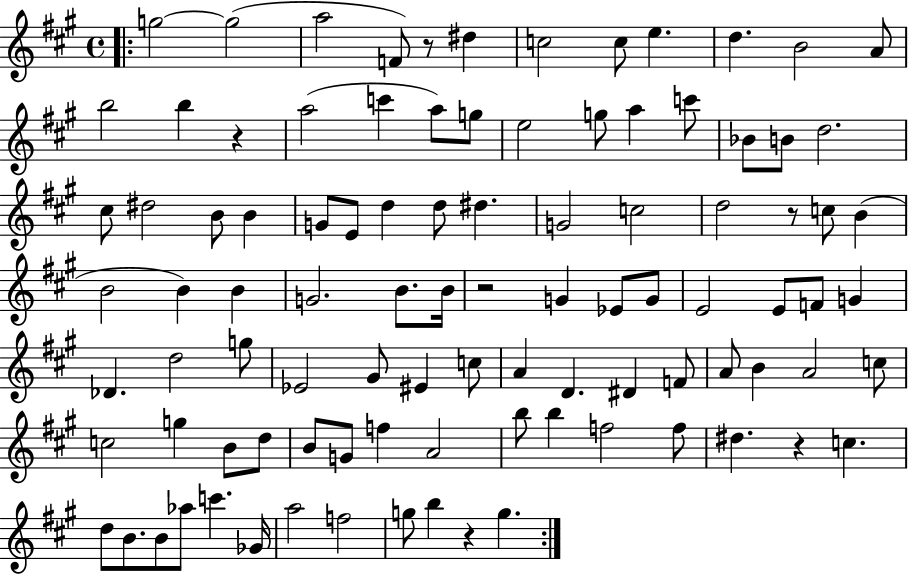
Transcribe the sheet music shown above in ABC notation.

X:1
T:
M:C
L:1/8
K:A
|: =g4- (=g4 | a4 =F) z ^d2 | =c4 =c e3 | d3 B4 A |
b4 b2 z2 | (a4 =c'2 a) =g | e4 =g a2 =c' | _B =B d6 |
c ^d4 B B2 | =G E d2 d ^d3 | =G4 =c4 | d4 z =c (B2 |
B4 B2) B2 | =G6 B3/2 B/2 | z4 =G2 _E =G | E4 E =F =G2 |
_D3 =d4 =g | _E4 G ^E2 =c | A2 D3 ^D2 =F | A B2 A4 =c |
=c4 =g2 B d | B =G =f2 A4 | b b2 =f4 =f | ^d3 z2 =c3 |
d B3/2 B _a =c'3 _G/2 | a4 =f4 | =g b2 z2 =g3 :|